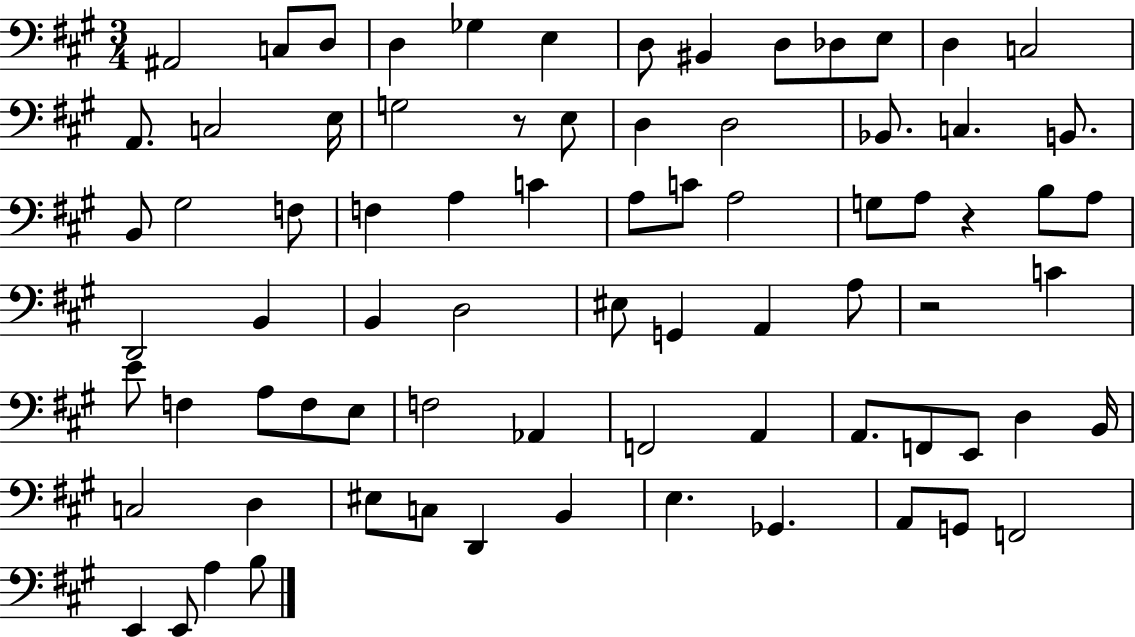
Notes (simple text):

A#2/h C3/e D3/e D3/q Gb3/q E3/q D3/e B#2/q D3/e Db3/e E3/e D3/q C3/h A2/e. C3/h E3/s G3/h R/e E3/e D3/q D3/h Bb2/e. C3/q. B2/e. B2/e G#3/h F3/e F3/q A3/q C4/q A3/e C4/e A3/h G3/e A3/e R/q B3/e A3/e D2/h B2/q B2/q D3/h E#3/e G2/q A2/q A3/e R/h C4/q E4/e F3/q A3/e F3/e E3/e F3/h Ab2/q F2/h A2/q A2/e. F2/e E2/e D3/q B2/s C3/h D3/q E#3/e C3/e D2/q B2/q E3/q. Gb2/q. A2/e G2/e F2/h E2/q E2/e A3/q B3/e